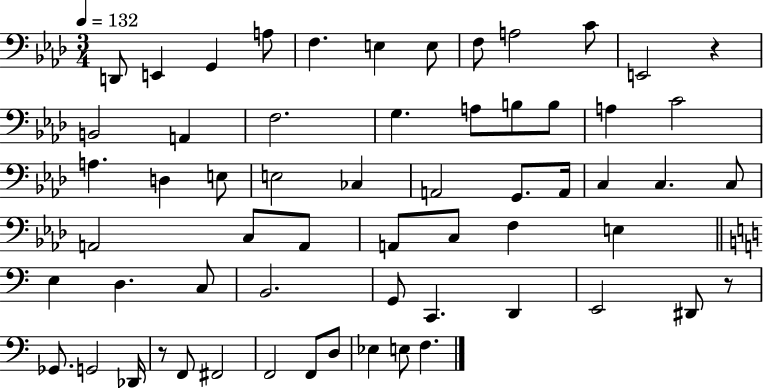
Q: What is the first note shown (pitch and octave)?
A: D2